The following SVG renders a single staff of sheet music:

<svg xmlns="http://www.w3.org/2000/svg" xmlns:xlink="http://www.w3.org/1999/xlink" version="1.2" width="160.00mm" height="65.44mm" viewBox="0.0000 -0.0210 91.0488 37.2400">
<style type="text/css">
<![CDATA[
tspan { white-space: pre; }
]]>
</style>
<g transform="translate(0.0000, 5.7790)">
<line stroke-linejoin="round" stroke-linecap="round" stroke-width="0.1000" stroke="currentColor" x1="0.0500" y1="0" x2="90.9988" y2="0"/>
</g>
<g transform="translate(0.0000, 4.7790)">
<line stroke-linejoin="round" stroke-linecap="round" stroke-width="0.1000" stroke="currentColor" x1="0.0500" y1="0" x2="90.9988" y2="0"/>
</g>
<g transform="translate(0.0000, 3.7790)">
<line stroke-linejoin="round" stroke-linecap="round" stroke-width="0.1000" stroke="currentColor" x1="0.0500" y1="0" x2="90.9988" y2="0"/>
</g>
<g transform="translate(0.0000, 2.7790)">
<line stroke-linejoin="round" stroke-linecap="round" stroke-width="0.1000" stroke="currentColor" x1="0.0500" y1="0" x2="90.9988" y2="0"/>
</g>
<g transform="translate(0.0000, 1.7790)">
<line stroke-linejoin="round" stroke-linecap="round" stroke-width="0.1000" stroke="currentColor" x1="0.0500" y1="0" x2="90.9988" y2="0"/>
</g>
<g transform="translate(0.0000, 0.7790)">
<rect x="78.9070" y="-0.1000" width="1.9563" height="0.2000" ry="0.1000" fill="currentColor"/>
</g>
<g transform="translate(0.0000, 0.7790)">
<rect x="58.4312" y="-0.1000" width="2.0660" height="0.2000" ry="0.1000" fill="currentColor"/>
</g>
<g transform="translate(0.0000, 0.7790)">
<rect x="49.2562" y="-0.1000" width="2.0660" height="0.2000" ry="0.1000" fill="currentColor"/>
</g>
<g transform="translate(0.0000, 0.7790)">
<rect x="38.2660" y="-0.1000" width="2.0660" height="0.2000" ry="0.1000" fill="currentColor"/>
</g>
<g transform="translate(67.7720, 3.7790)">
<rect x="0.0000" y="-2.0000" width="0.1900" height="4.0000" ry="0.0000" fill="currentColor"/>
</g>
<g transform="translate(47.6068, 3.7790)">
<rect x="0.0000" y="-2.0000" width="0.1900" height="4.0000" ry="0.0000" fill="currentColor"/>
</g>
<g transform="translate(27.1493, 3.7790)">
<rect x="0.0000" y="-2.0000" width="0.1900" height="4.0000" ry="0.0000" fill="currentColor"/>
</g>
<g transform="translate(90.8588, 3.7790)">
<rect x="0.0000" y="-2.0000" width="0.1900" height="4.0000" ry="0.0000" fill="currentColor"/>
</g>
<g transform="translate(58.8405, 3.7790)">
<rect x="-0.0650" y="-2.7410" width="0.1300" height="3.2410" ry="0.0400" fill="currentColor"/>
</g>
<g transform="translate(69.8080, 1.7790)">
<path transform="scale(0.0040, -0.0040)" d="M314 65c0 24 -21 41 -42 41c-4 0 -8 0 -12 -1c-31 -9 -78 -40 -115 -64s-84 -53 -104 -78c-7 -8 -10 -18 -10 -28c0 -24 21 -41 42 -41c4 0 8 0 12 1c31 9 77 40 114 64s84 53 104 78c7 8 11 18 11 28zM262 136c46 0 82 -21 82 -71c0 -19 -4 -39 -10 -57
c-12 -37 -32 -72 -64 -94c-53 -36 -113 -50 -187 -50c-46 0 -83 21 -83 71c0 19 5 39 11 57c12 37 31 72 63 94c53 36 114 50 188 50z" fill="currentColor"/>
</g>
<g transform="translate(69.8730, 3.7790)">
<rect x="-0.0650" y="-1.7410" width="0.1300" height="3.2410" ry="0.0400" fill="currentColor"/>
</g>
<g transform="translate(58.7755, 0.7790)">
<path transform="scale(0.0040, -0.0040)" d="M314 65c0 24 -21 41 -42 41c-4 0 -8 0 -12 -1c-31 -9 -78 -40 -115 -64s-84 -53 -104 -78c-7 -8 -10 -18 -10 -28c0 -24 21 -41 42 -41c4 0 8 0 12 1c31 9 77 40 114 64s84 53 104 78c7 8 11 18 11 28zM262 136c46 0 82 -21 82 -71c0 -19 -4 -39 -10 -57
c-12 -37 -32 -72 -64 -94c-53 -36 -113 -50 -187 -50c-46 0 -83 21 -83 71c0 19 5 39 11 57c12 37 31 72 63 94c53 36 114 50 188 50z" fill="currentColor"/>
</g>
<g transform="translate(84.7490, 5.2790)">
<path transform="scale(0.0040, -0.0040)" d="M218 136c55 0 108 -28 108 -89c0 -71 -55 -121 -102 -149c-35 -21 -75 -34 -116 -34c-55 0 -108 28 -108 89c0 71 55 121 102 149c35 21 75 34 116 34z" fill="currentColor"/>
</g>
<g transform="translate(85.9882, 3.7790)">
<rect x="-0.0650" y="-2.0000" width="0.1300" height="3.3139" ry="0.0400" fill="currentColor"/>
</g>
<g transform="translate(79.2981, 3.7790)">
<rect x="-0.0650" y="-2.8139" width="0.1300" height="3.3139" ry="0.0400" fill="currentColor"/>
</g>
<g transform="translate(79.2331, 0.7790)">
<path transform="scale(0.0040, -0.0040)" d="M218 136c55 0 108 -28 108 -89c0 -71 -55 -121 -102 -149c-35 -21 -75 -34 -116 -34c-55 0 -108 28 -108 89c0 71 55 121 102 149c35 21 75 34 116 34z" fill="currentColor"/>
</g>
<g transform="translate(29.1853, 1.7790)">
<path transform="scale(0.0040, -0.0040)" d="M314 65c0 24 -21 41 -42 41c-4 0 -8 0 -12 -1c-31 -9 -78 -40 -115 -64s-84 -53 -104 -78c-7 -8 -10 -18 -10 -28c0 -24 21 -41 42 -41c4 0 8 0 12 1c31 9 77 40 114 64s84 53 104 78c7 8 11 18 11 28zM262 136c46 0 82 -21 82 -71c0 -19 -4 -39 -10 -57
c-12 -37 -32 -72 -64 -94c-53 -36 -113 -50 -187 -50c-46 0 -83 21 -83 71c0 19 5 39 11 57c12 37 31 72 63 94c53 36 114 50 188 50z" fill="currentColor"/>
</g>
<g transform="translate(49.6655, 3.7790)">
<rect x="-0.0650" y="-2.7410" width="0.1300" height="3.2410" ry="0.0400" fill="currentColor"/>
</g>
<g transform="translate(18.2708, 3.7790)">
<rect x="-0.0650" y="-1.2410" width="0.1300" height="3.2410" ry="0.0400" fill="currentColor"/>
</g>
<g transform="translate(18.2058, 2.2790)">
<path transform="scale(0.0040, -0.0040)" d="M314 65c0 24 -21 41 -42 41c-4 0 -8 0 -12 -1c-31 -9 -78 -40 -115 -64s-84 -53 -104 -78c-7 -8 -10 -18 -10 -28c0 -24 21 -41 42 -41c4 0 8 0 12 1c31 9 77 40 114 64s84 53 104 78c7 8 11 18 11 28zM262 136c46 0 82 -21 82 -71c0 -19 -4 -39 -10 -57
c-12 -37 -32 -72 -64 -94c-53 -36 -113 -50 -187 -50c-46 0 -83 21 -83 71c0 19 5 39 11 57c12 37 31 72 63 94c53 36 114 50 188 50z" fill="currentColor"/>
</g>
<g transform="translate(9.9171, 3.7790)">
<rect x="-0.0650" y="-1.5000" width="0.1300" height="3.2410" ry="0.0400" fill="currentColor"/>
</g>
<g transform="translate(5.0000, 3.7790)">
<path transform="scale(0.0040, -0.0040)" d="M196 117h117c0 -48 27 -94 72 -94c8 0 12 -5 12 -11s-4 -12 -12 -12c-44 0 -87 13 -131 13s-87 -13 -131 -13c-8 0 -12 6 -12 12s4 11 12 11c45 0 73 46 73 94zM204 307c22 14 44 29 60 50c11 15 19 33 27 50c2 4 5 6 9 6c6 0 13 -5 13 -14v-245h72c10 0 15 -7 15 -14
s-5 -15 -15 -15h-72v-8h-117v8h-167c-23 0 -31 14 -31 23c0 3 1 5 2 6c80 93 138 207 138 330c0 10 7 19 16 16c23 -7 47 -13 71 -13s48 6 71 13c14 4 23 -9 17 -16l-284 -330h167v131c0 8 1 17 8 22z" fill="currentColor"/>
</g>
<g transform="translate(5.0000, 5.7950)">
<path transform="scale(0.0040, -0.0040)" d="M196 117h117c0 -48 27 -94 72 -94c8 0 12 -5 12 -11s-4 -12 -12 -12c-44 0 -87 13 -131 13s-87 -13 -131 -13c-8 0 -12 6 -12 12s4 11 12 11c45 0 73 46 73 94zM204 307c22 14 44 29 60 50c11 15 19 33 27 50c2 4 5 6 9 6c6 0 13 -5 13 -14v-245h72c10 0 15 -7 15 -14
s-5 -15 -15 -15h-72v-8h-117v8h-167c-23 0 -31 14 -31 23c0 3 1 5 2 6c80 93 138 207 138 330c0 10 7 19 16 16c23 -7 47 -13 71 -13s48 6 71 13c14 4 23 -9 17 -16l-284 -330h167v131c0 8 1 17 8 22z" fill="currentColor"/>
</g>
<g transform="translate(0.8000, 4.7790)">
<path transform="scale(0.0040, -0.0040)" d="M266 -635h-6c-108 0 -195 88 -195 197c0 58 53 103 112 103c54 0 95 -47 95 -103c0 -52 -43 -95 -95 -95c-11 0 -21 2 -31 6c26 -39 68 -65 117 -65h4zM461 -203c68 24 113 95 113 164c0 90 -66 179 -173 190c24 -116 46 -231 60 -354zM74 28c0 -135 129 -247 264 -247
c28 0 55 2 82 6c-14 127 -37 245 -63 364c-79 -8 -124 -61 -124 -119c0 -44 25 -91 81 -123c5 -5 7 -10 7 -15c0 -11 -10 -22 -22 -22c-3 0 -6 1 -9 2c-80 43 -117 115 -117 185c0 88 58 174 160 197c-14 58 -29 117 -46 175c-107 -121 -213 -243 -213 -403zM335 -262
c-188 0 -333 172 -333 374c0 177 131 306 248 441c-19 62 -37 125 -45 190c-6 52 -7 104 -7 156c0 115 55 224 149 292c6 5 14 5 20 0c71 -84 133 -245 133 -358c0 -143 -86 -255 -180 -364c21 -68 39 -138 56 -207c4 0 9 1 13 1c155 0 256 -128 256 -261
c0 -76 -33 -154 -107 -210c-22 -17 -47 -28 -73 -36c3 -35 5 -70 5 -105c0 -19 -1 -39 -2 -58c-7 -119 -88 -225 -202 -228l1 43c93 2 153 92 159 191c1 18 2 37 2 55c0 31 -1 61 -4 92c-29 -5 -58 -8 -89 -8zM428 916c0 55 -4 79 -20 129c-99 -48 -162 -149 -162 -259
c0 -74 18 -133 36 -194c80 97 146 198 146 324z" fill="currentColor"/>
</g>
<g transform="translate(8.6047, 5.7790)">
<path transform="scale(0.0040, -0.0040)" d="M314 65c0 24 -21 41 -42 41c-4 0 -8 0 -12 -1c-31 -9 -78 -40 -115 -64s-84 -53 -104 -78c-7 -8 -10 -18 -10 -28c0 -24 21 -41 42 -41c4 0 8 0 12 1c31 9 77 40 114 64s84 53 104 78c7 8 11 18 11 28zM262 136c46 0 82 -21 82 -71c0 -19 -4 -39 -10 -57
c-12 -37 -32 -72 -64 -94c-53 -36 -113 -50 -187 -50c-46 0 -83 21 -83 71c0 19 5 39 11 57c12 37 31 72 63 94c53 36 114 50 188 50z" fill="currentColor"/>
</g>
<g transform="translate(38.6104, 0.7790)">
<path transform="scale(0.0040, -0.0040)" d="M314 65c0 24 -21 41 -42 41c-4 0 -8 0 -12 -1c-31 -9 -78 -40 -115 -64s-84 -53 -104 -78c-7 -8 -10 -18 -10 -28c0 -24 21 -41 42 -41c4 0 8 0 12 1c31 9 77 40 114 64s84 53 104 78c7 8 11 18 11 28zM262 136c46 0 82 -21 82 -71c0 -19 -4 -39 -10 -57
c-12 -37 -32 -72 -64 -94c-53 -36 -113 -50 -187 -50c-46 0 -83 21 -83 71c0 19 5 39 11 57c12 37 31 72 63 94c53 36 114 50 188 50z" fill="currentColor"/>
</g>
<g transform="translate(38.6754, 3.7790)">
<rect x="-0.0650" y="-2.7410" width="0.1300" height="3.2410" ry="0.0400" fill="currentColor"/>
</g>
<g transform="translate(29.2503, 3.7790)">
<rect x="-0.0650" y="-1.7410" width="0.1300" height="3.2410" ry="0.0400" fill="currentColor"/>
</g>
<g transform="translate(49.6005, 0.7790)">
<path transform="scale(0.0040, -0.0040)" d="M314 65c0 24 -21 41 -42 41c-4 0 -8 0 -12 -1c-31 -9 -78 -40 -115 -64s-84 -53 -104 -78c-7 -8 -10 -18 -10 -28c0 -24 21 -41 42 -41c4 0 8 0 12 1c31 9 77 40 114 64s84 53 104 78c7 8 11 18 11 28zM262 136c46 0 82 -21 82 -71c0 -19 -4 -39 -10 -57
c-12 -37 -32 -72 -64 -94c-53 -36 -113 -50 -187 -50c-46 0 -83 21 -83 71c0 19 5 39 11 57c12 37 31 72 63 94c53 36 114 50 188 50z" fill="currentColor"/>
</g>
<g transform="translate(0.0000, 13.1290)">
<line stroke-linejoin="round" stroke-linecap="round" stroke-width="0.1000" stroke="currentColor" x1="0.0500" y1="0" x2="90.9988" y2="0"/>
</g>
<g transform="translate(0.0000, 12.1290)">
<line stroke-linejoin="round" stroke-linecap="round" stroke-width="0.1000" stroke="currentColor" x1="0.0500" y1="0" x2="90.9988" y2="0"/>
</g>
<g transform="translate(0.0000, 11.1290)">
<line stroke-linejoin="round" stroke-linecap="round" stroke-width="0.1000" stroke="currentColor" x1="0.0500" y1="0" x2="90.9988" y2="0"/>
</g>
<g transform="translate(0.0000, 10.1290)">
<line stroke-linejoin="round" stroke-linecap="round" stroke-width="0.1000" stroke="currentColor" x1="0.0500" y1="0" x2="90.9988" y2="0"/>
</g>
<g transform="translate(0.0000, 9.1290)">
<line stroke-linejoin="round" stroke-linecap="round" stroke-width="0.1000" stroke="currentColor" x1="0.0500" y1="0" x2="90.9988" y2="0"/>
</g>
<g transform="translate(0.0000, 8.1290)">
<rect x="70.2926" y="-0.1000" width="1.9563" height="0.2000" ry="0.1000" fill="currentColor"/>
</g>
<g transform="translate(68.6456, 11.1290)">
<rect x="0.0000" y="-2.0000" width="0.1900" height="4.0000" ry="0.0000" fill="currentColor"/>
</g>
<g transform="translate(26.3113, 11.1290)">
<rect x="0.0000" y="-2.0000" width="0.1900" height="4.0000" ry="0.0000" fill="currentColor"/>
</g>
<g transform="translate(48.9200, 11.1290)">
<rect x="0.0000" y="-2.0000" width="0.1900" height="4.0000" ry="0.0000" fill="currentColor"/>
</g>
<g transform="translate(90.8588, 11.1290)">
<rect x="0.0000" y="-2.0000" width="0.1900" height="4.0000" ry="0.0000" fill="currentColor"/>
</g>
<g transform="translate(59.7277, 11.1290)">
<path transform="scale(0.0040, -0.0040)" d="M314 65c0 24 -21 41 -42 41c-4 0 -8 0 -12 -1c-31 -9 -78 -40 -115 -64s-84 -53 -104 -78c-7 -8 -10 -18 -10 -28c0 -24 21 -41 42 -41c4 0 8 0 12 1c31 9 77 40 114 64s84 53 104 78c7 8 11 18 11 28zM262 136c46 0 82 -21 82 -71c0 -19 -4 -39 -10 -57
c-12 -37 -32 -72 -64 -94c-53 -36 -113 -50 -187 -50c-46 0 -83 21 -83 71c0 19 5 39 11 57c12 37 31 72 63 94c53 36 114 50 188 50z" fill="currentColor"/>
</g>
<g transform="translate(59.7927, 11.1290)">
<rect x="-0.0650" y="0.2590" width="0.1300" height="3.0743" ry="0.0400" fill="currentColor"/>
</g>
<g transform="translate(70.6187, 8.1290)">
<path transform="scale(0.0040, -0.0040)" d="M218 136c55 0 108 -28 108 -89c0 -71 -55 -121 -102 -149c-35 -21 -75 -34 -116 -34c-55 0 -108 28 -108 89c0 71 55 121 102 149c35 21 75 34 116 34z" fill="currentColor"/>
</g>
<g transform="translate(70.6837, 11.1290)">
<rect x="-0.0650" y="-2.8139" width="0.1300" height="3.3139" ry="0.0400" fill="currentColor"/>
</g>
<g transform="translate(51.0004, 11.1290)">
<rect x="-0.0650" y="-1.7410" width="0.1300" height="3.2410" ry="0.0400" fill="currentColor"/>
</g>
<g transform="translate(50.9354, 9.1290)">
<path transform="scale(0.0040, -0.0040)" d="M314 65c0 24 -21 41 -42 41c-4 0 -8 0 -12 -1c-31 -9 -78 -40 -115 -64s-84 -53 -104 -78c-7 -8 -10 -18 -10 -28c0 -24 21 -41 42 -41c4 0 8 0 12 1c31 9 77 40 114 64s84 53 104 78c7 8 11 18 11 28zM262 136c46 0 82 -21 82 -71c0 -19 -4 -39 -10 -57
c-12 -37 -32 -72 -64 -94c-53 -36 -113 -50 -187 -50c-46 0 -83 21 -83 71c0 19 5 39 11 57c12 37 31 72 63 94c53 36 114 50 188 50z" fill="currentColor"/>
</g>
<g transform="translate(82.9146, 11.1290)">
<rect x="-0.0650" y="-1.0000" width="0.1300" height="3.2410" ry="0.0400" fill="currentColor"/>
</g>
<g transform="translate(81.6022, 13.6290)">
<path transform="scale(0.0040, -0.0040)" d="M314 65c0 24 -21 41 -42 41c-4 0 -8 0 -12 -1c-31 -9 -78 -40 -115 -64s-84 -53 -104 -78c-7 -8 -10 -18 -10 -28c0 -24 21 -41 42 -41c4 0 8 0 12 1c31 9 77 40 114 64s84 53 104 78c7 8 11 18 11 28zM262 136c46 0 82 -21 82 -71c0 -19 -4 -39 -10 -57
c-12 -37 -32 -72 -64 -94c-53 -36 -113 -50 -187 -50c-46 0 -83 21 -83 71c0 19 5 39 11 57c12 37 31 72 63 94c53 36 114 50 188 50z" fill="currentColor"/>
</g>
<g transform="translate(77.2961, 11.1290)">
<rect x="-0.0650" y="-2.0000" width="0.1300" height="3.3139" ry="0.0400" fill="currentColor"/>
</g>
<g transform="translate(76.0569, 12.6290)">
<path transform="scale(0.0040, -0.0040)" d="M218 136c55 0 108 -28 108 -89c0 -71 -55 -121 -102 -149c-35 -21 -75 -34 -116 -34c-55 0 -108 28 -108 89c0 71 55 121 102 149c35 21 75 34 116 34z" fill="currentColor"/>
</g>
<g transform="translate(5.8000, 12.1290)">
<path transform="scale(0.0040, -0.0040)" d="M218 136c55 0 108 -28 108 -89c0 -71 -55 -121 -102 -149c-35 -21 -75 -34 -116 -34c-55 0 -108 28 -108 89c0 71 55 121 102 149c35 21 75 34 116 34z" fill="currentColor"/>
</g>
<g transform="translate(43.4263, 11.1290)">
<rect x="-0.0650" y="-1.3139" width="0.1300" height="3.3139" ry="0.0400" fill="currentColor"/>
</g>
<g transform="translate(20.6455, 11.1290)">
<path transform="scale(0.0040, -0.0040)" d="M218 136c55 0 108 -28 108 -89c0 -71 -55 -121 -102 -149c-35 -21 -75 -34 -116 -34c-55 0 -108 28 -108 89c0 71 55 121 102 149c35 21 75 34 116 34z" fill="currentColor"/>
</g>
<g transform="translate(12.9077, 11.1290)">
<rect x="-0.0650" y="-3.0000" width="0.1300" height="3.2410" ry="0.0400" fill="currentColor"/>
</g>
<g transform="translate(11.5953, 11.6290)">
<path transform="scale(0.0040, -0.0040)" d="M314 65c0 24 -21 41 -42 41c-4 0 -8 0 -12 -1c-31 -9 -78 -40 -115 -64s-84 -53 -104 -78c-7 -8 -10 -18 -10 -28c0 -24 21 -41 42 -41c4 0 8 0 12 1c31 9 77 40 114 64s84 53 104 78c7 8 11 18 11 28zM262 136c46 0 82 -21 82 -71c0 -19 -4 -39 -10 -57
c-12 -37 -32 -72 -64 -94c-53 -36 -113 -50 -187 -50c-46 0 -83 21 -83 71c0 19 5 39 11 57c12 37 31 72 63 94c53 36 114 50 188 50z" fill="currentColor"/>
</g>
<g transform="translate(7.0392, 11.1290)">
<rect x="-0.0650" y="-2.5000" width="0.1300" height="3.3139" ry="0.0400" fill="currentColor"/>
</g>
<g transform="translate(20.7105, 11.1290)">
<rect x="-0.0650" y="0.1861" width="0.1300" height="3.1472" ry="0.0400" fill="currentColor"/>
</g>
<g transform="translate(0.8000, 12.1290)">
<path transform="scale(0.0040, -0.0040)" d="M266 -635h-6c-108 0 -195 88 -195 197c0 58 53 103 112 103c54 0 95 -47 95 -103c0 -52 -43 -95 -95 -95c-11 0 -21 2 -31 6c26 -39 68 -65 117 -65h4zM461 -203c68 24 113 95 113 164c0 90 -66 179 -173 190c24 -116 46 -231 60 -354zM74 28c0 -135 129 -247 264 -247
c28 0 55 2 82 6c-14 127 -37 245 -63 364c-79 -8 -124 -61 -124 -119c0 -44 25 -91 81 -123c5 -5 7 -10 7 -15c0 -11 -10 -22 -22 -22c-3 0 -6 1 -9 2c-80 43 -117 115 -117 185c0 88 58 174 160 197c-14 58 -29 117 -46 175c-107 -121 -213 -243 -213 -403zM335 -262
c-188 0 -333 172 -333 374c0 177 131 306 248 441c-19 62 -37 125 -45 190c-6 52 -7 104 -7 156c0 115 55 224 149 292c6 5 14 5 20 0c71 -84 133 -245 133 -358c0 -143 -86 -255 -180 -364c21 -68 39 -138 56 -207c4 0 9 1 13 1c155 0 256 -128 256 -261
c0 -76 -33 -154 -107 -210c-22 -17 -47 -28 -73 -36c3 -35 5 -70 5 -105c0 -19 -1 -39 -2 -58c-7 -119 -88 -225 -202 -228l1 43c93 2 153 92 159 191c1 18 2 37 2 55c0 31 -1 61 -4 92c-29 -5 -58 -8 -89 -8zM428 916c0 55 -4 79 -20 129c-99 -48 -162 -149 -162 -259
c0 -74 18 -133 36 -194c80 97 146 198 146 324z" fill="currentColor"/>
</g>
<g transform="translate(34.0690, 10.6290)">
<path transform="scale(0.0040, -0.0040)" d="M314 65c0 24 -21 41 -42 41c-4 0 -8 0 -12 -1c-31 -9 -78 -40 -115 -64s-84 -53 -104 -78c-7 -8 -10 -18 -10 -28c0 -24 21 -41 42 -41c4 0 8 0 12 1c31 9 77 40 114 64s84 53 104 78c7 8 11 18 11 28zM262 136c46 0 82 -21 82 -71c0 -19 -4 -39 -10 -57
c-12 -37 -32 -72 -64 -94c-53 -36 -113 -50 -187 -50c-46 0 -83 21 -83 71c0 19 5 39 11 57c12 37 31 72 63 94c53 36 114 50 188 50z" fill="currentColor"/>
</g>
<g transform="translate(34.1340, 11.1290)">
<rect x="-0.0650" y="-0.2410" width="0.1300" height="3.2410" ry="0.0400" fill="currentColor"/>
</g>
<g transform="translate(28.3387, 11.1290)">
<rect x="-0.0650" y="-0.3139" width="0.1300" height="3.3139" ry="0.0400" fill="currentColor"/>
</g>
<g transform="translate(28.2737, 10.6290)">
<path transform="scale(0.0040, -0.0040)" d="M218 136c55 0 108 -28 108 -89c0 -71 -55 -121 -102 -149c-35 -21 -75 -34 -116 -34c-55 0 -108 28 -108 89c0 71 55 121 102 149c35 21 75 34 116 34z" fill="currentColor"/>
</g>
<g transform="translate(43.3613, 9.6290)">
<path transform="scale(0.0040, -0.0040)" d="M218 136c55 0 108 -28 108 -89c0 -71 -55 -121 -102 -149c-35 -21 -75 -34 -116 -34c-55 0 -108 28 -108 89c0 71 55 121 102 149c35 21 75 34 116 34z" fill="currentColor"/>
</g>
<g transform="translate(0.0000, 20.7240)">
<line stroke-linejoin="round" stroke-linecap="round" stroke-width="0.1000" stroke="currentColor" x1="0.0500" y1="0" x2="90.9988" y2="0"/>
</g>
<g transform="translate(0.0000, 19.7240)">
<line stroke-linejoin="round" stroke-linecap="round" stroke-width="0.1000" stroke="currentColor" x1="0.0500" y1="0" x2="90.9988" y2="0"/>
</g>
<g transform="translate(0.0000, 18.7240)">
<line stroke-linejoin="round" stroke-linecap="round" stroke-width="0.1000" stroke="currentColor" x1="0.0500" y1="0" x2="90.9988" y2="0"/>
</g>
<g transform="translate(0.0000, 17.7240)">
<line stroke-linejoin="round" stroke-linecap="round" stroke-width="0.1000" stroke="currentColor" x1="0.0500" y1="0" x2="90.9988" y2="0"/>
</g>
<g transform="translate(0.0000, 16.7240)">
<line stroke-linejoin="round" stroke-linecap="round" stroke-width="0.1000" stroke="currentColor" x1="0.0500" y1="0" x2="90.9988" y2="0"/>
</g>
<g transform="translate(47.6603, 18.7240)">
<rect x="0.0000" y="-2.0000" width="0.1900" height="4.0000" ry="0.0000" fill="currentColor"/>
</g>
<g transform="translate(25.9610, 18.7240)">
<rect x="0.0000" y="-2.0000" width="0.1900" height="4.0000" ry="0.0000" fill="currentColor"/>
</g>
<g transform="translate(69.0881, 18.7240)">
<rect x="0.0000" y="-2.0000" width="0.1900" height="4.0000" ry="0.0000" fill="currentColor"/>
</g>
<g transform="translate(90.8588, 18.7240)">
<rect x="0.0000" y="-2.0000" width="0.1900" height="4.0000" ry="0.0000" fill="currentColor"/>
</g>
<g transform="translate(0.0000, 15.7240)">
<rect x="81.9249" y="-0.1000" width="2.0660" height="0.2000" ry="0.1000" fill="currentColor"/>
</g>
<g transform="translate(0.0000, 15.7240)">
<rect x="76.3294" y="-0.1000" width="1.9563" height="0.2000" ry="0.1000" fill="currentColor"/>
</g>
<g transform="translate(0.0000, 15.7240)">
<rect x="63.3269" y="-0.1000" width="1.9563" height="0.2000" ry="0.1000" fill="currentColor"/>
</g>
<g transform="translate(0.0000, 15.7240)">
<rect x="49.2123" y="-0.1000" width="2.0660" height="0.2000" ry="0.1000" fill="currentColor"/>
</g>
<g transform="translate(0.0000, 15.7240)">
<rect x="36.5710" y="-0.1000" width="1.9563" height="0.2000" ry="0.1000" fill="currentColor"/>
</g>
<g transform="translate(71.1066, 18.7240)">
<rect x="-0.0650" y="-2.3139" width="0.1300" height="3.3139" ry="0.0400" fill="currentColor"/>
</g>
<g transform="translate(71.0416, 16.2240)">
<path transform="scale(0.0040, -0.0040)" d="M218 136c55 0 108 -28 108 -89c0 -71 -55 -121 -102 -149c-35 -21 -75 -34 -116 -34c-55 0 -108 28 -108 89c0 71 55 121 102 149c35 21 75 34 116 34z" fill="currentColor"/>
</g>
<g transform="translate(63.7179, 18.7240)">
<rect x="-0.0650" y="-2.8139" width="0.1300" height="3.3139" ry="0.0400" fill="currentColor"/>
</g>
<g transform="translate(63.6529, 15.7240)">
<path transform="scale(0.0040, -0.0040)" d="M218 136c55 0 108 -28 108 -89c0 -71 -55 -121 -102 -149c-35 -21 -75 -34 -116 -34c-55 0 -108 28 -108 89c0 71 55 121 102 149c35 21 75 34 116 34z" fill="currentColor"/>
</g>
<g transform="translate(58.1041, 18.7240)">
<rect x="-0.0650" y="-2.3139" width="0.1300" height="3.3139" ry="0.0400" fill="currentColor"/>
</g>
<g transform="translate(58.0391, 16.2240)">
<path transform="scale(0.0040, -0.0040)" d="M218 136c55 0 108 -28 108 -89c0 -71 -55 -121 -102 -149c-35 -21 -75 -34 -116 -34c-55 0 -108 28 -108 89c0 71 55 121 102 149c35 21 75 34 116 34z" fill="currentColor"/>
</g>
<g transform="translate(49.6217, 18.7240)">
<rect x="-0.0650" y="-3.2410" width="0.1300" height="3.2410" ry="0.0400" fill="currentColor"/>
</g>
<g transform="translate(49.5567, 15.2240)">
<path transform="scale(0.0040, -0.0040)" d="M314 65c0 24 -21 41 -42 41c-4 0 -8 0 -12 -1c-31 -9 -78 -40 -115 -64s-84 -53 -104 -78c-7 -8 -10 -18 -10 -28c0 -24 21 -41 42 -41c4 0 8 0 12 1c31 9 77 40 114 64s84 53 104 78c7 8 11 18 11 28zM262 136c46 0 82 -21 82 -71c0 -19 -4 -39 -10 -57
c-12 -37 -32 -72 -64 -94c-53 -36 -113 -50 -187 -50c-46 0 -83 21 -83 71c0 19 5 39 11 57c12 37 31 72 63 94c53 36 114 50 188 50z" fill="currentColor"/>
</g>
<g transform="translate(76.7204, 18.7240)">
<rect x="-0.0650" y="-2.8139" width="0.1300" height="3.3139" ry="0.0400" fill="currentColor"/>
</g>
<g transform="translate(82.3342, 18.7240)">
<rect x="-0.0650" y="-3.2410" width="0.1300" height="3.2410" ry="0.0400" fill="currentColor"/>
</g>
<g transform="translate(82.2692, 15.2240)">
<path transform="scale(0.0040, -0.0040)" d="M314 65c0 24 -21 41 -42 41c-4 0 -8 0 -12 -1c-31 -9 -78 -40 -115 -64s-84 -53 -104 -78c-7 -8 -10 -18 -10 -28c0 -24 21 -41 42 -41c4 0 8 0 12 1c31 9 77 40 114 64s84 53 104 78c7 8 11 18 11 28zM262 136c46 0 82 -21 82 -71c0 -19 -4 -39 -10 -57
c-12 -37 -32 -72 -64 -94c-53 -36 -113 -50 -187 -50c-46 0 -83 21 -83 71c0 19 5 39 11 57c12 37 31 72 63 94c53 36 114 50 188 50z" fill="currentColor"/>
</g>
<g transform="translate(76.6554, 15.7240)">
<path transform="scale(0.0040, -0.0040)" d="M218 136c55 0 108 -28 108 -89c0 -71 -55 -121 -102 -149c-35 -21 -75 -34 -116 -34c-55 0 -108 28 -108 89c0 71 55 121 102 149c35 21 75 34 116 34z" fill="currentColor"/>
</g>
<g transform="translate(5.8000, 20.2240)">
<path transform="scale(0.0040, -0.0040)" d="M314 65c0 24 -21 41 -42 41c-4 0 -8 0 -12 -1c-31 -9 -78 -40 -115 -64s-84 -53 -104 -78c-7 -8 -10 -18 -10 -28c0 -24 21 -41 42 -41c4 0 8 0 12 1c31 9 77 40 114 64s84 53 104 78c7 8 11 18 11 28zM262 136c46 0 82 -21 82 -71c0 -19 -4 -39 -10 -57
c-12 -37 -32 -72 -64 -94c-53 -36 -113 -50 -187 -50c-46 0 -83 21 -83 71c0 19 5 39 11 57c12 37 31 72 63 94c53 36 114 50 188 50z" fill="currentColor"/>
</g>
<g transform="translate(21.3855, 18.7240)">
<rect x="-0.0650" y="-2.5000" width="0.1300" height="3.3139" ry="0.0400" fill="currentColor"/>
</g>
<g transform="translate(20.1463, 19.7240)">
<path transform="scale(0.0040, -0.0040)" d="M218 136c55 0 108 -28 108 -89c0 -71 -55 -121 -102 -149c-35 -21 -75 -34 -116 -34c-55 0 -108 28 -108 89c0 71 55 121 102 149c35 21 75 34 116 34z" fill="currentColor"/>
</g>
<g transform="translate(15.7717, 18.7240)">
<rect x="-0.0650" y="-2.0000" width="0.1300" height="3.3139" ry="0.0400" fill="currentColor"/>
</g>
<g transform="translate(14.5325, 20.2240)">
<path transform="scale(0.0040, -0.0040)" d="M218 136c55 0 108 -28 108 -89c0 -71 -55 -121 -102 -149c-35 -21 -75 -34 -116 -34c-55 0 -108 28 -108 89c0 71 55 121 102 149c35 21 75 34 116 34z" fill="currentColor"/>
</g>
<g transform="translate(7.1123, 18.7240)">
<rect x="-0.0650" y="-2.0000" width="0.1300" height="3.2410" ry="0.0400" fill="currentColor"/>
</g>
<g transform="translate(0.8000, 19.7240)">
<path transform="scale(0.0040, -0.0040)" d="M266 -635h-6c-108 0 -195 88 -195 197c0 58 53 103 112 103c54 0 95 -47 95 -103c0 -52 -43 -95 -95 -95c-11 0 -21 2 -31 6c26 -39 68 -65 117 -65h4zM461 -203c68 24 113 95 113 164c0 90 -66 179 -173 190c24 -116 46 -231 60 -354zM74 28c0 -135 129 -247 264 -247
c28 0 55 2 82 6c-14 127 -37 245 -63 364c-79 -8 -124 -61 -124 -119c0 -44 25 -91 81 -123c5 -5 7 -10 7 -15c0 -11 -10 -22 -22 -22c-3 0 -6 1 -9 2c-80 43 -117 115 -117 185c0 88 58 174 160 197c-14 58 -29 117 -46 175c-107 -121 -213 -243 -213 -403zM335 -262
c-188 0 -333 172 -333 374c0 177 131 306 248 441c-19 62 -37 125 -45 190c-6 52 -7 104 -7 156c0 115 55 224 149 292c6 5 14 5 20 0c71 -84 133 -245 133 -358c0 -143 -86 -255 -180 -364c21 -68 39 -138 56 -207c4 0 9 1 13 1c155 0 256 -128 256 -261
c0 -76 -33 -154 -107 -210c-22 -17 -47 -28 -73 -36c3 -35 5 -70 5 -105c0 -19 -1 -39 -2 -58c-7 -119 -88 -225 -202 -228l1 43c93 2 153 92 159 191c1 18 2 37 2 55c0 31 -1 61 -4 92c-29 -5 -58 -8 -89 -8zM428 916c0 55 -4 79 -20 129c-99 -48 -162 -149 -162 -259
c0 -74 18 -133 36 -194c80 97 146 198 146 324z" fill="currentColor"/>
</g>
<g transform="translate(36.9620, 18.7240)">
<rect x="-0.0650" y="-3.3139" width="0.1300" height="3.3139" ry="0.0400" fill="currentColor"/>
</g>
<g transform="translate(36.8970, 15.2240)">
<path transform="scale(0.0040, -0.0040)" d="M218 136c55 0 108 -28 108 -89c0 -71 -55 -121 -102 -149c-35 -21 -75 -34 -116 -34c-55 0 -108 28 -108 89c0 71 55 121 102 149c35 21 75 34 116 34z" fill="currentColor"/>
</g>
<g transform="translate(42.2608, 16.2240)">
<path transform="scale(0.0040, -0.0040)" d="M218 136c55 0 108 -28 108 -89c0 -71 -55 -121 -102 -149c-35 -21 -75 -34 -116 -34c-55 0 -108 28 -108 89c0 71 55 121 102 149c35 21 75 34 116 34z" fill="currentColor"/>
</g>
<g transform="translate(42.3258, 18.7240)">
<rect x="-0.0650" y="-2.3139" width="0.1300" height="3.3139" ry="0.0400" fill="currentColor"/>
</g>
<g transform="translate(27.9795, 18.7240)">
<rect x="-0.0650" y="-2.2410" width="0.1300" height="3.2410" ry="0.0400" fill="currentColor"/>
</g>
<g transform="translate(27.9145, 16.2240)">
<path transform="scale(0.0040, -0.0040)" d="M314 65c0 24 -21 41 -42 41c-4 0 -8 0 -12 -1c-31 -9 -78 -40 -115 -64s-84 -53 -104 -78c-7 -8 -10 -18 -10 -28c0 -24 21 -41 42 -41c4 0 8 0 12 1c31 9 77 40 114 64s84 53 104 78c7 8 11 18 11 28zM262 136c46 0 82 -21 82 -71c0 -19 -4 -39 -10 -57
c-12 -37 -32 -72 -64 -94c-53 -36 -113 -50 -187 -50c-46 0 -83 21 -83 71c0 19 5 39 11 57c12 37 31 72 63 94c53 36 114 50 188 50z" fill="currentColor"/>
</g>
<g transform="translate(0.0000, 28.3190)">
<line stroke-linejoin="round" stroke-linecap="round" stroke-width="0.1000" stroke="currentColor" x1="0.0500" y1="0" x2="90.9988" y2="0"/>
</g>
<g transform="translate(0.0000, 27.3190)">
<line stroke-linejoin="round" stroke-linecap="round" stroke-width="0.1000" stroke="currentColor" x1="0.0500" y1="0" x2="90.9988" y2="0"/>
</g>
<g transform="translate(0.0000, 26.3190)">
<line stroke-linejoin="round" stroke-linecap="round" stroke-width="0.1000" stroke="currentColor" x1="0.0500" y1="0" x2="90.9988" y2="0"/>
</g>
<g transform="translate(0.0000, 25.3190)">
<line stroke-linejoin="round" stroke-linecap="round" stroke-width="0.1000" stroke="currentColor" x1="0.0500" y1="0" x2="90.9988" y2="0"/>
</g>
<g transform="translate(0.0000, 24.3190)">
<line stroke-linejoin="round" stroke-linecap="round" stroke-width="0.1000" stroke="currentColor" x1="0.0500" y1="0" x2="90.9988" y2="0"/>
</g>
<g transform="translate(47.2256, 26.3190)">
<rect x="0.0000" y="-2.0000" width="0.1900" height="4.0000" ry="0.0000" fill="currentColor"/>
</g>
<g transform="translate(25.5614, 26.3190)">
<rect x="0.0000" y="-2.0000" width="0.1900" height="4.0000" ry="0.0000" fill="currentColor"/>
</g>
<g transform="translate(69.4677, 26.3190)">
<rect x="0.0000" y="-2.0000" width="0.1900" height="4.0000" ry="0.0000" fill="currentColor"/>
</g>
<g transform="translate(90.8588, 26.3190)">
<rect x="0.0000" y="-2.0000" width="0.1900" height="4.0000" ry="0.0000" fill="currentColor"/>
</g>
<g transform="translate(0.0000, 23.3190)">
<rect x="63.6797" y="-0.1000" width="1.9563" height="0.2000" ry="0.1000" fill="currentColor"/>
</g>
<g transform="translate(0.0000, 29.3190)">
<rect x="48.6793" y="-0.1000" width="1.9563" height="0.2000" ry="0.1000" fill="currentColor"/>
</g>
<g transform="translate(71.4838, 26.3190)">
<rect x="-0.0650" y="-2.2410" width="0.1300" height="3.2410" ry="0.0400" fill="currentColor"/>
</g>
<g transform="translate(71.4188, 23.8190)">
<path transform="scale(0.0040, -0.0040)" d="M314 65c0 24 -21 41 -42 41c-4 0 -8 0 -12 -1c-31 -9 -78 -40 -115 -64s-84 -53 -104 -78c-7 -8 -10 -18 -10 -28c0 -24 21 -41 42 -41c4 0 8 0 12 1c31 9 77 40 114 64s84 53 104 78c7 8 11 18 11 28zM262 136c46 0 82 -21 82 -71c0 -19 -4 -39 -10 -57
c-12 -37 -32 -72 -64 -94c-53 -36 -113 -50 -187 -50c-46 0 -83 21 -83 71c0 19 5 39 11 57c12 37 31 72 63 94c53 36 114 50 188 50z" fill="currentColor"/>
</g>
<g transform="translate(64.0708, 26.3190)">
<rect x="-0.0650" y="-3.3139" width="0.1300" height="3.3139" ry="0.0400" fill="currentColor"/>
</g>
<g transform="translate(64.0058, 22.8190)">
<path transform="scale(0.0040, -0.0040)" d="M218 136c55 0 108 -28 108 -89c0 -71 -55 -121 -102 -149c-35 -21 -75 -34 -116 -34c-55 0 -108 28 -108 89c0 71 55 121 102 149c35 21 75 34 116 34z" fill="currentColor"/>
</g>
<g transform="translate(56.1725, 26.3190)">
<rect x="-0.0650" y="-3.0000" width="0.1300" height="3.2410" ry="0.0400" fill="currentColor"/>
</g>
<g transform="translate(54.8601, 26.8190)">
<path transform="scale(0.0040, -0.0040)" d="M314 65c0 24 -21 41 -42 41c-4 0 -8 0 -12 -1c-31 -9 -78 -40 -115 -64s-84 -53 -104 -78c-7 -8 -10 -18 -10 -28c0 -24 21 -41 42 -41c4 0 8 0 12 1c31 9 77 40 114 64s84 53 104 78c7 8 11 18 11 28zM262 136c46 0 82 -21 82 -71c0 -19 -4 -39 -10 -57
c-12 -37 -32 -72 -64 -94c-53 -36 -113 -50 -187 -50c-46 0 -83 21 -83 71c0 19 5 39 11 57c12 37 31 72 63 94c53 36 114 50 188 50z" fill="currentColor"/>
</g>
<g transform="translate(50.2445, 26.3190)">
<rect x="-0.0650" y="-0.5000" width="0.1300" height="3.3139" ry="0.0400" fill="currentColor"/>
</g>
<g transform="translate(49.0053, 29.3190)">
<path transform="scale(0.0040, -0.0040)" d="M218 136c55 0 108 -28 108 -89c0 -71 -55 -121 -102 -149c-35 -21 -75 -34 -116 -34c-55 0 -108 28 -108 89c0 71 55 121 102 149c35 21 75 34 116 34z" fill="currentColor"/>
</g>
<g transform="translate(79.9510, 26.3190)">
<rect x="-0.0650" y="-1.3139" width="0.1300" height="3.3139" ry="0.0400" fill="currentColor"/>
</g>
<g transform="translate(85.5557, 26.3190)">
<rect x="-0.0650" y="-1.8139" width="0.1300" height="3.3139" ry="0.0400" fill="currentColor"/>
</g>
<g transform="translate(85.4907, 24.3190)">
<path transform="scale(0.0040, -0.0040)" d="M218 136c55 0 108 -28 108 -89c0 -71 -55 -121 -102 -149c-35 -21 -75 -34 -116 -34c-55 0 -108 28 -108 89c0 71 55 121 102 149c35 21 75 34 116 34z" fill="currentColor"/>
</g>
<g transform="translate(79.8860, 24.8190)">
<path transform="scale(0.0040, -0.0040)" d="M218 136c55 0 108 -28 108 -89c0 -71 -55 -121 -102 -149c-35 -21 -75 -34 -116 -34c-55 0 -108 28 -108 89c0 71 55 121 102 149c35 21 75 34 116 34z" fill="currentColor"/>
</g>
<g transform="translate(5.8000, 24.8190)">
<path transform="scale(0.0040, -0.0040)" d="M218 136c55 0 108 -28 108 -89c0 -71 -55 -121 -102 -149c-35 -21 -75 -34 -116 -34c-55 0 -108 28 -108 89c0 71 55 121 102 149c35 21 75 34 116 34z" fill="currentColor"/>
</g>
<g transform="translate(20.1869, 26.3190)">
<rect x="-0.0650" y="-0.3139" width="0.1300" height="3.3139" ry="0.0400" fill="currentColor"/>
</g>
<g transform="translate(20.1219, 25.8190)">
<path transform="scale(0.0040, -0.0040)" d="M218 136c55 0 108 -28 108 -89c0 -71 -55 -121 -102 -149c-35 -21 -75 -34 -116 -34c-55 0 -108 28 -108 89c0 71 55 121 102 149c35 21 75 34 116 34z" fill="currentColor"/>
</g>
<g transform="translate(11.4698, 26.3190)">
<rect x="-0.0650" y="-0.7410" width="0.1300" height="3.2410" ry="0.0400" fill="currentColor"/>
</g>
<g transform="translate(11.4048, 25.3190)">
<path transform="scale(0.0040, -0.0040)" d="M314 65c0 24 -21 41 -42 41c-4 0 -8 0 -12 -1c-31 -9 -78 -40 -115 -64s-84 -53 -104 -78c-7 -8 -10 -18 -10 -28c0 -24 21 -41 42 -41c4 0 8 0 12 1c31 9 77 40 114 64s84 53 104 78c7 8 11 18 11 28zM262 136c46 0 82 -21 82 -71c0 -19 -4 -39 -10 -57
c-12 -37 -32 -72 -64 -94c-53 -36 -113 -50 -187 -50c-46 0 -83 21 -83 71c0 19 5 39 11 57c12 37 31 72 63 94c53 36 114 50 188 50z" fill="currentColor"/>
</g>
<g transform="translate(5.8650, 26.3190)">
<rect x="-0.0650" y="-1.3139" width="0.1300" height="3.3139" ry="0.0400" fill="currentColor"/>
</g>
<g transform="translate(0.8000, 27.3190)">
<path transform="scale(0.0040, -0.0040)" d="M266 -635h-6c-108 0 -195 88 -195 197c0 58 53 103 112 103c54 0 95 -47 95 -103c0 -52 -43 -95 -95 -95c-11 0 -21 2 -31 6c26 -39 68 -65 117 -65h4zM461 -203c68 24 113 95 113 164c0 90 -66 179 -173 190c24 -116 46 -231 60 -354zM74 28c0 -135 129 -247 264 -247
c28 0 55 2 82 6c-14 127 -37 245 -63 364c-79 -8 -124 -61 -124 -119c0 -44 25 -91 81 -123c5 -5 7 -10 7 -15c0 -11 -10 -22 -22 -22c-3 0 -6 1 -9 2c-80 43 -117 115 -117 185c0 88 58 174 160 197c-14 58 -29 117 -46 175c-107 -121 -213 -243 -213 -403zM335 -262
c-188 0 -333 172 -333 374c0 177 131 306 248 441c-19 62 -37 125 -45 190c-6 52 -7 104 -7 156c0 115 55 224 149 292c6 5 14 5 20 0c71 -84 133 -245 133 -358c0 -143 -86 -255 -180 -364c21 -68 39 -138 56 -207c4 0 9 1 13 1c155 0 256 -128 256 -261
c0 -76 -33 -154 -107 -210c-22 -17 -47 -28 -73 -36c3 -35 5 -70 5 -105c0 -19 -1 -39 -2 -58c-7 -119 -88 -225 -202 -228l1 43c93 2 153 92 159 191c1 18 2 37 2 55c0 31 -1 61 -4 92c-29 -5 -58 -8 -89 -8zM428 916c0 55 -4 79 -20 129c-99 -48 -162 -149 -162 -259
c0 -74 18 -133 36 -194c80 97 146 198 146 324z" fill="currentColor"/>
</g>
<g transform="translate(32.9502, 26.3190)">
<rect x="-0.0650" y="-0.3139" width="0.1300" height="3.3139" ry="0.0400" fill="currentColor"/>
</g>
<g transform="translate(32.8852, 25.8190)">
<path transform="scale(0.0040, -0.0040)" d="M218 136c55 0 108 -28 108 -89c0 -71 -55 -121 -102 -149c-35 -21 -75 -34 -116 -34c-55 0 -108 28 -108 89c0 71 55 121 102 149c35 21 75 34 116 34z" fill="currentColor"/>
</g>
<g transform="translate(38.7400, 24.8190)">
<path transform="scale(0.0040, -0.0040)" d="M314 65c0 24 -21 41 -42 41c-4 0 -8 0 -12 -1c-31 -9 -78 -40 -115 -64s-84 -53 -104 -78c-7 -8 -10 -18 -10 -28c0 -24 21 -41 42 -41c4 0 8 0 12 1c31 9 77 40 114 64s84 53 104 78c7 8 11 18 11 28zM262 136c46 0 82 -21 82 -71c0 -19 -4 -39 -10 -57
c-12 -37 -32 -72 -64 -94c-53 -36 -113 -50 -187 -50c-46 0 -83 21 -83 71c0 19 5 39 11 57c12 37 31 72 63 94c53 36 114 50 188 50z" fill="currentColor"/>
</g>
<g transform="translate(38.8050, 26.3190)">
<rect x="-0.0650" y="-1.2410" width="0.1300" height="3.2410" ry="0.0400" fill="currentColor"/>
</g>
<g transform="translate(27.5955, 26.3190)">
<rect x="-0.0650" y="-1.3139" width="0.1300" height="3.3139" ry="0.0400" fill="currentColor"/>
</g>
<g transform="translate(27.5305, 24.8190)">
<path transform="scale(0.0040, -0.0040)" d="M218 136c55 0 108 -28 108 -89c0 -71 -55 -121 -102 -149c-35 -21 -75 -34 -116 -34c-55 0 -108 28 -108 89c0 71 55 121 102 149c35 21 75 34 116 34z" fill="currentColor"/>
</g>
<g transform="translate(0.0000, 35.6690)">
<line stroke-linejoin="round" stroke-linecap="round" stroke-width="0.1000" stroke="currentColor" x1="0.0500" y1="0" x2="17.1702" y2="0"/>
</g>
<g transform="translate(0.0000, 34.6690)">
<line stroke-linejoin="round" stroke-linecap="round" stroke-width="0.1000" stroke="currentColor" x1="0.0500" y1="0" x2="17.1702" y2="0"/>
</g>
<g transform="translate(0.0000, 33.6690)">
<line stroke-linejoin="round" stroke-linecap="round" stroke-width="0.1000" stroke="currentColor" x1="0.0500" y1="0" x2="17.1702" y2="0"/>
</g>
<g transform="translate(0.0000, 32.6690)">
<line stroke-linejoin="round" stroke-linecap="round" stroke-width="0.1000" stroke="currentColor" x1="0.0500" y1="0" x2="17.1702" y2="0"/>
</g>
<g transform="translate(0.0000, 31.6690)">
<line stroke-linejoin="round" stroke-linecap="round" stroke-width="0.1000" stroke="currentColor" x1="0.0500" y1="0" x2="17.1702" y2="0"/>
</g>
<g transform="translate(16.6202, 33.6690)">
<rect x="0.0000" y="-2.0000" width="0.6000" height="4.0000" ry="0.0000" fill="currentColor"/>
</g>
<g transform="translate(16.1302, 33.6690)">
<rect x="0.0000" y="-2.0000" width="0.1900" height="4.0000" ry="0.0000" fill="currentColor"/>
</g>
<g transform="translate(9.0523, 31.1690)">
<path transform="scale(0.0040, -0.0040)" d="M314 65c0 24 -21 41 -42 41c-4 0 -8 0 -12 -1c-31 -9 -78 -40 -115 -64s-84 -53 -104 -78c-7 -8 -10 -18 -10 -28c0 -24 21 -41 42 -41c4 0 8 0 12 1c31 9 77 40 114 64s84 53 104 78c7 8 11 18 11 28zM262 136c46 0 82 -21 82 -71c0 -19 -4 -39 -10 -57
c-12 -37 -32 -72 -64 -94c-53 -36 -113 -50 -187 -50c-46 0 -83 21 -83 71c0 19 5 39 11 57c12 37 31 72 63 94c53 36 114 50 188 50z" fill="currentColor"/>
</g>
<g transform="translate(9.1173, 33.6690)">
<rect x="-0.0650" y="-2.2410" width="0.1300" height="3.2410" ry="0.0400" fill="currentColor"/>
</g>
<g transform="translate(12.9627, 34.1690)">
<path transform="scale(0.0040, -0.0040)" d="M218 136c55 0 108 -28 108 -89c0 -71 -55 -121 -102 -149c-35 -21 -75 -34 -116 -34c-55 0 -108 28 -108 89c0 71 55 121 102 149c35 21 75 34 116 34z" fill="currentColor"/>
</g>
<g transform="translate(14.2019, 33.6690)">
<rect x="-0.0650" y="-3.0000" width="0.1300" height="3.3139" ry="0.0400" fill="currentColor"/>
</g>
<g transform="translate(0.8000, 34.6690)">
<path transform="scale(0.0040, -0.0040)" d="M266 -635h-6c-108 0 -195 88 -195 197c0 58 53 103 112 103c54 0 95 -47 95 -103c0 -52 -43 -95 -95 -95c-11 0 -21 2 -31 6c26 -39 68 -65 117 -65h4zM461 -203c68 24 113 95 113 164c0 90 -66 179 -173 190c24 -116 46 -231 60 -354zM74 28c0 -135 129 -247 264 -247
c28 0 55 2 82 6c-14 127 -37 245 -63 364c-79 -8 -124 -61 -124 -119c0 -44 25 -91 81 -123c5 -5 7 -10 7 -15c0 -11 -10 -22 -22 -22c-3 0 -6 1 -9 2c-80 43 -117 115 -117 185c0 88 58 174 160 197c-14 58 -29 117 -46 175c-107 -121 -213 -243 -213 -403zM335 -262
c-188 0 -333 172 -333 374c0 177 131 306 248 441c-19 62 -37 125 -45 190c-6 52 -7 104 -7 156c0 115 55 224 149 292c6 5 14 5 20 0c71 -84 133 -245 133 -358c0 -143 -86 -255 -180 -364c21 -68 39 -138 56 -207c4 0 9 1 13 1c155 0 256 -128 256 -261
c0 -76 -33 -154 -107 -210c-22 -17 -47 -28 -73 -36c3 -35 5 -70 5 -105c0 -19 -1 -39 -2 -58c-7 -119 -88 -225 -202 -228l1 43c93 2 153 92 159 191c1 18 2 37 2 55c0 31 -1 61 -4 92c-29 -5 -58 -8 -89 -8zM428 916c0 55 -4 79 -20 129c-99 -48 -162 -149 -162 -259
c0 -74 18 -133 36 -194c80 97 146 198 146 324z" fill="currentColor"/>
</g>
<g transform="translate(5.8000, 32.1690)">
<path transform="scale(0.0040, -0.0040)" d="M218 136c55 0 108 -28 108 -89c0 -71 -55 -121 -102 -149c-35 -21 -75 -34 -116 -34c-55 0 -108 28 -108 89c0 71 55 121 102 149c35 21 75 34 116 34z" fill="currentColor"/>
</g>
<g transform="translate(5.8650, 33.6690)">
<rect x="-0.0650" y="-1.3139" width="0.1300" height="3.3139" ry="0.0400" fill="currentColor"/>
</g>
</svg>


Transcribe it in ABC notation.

X:1
T:
M:4/4
L:1/8
K:C
E4 e4 | f4 a4 | a4 a4 | f4 a2 F2 |
G2 A4 B2 | c2 c4 e2 | f4 B4 | a2 F2 D4 |
F4 F2 G2 | g4 b2 g2 | b4 g2 a2 | g2 a2 b4 |
e2 d4 c2 | e2 c2 e4 | C2 A4 b2 | g4 e2 f2 |
e2 g4 A2 |]